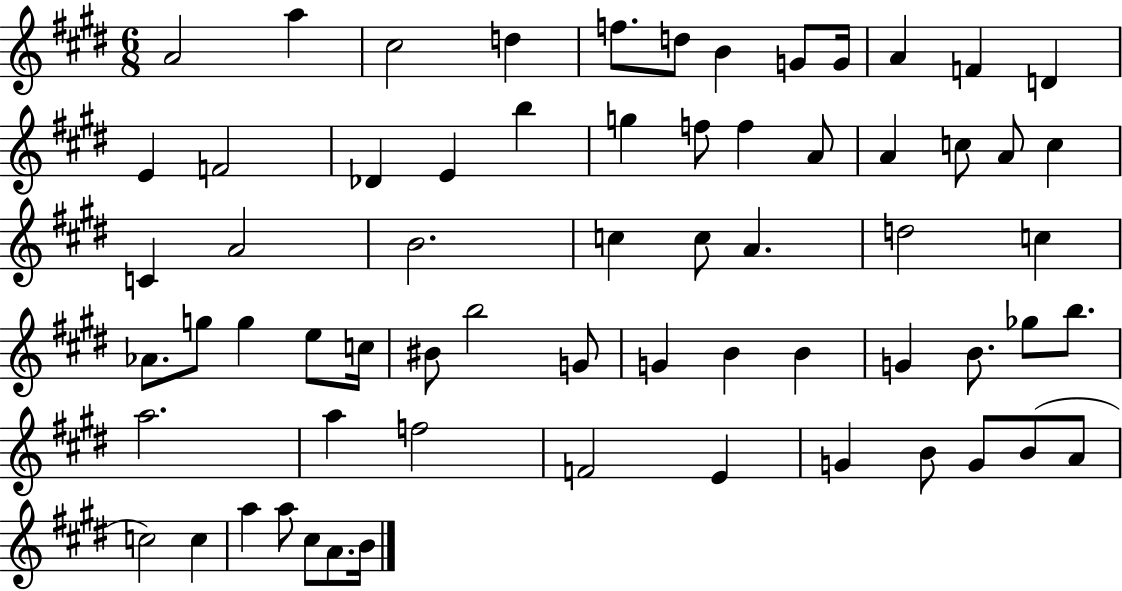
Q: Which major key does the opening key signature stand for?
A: E major